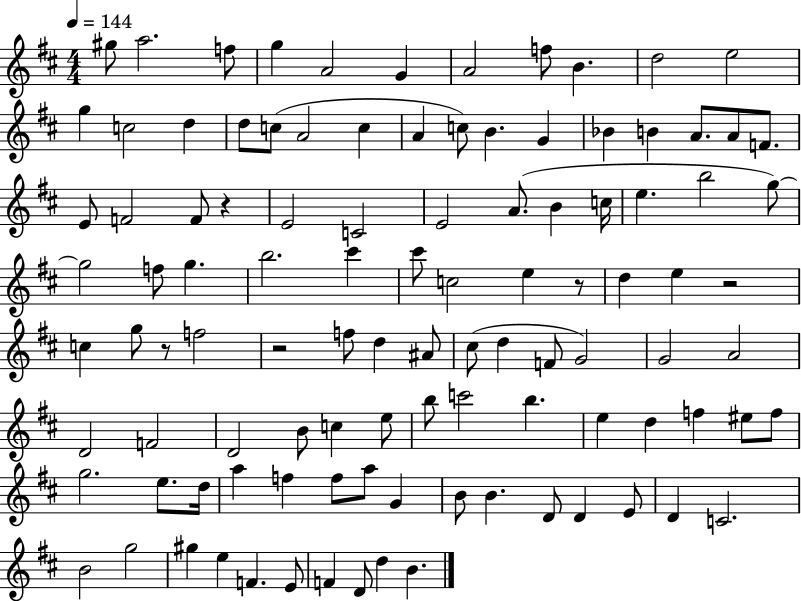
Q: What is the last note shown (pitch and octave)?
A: B4